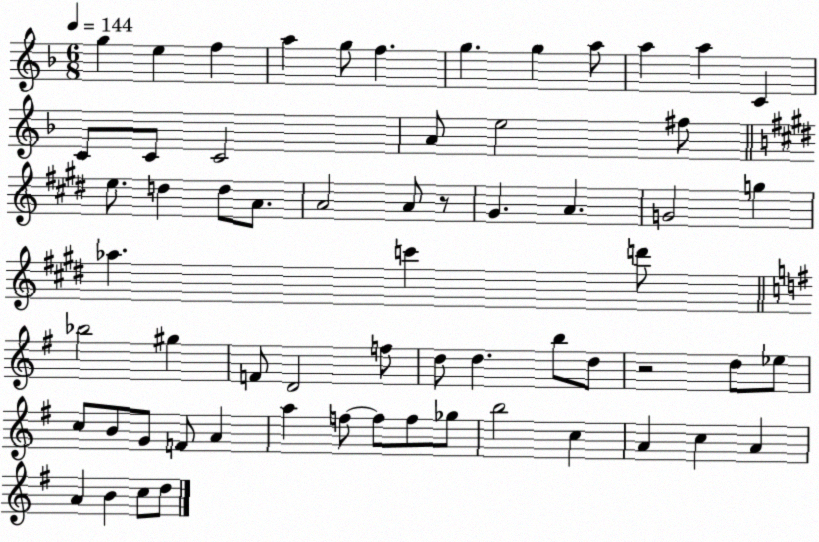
X:1
T:
M:6/8
L:1/8
Q:1/4=144
K:F
g2 e2 f2 | a2 g f3 | g3 g2 a | a2 a2 C2 |
C C C4 | A e4 ^f ||
K:E
e3/2 =d2 =d A3/2 | A4 A z | G3 A3 | =G4 =g2 |
_a3 =c'2 =d' ||
K:G
_b4 ^g2 | =F D4 =f | d d3 b d | z4 d _e |
c B G =F A2 | a2 =f- =f =f _g | b4 c2 | A2 c2 A2 |
A2 B2 c d |]